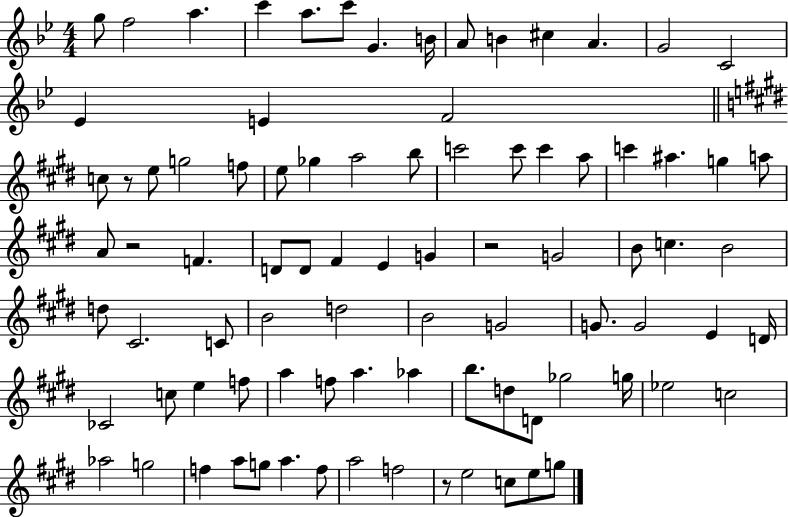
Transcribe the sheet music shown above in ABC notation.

X:1
T:
M:4/4
L:1/8
K:Bb
g f4 a3 | c'2 a3/2 c' G3 =B/2 | A =B2 ^c2 A3 | G4 C4 |
E2 =E2 F4 ||
K:E
=c z e =g4 =f | e _g2 a4 b | =c'4 =c' =c'2 a | =c'2 ^a3 =g2 =a |
A z4 =F3 | =D =D F2 E2 =G2 | z4 =G4 | B =c3 B4 |
=d C6 =C | B4 =d4 | B4 =G4 | =G3/2 =G4 E2 =D/2 |
_C4 =c e2 =f | a2 =f a3 _a2 | b3/2 =d =D _g4 =g/2 | _e4 =c4 |
_a4 =g4 | =f2 a =g a3 =f | a4 =f4 | z e4 =c e =g |]